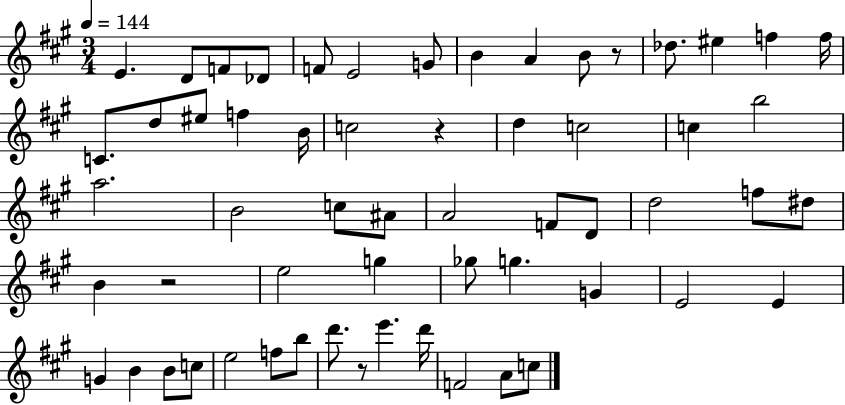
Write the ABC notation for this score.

X:1
T:
M:3/4
L:1/8
Q:1/4=144
K:A
E3 D =F _D | =F E4 =G | B2 A2 B z | _d3/2 ^e2 =f2 =f/2 |
=C3/2 d ^e =f2 B/2 | =c4 z2 | d2 =c4 | =c2 b4 |
a6 | B4 =c ^A | A4 =F D | d4 =f ^d |
B2 z4 | e4 =g2 | _g =g3 =G2 | E4 E2 |
=G2 B2 B =c | e4 =f b | d'3/2 z e'3 d'/2 | =F4 A =c |]